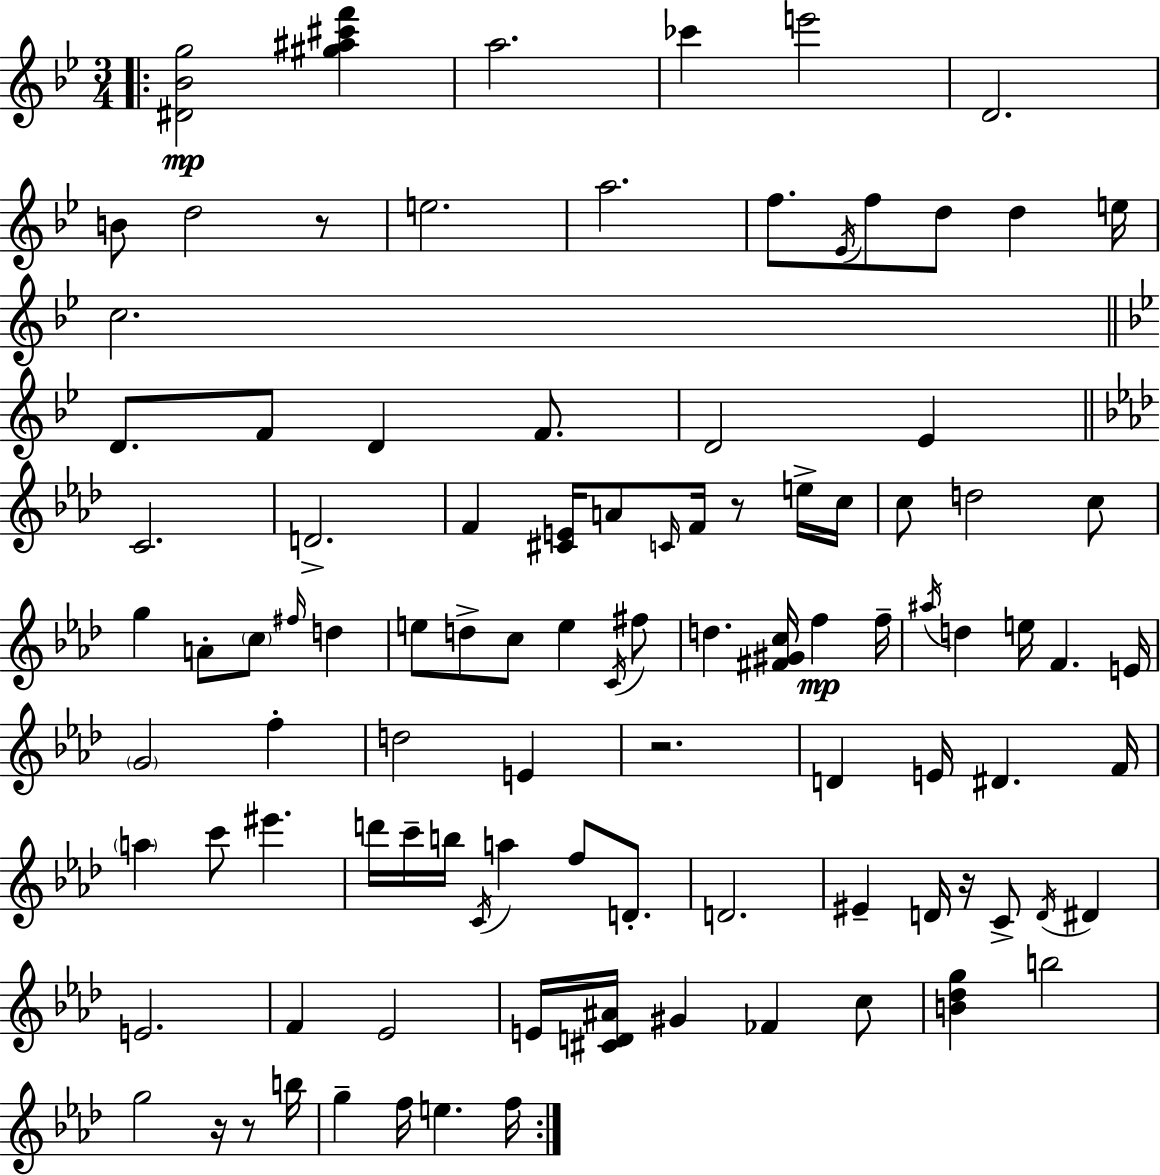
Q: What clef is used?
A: treble